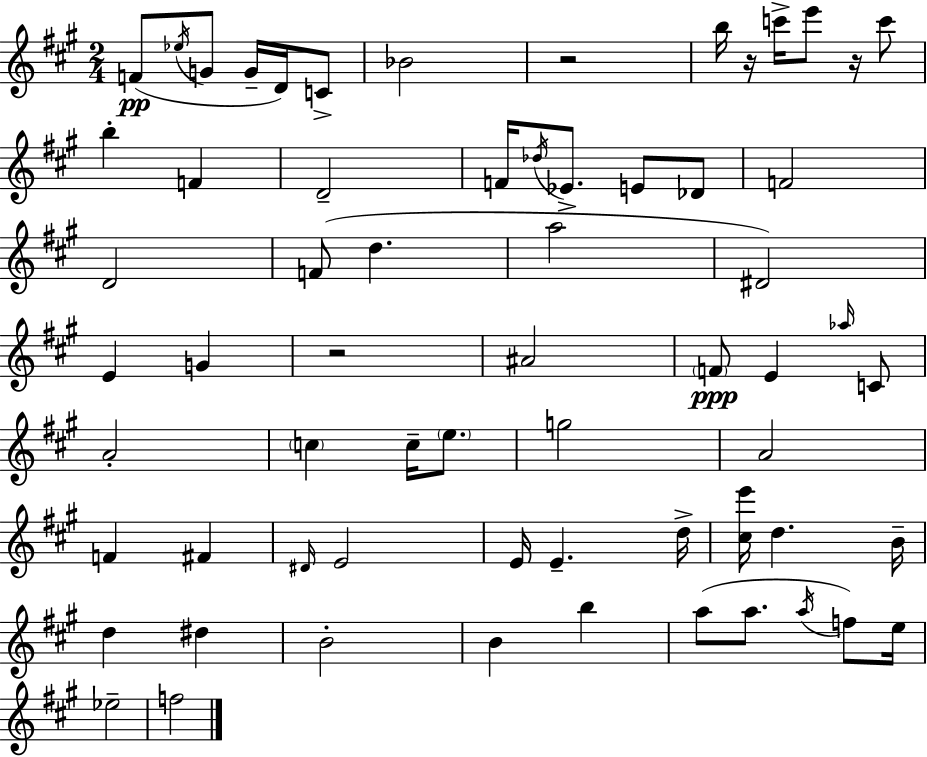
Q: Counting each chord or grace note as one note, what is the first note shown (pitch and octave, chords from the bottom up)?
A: F4